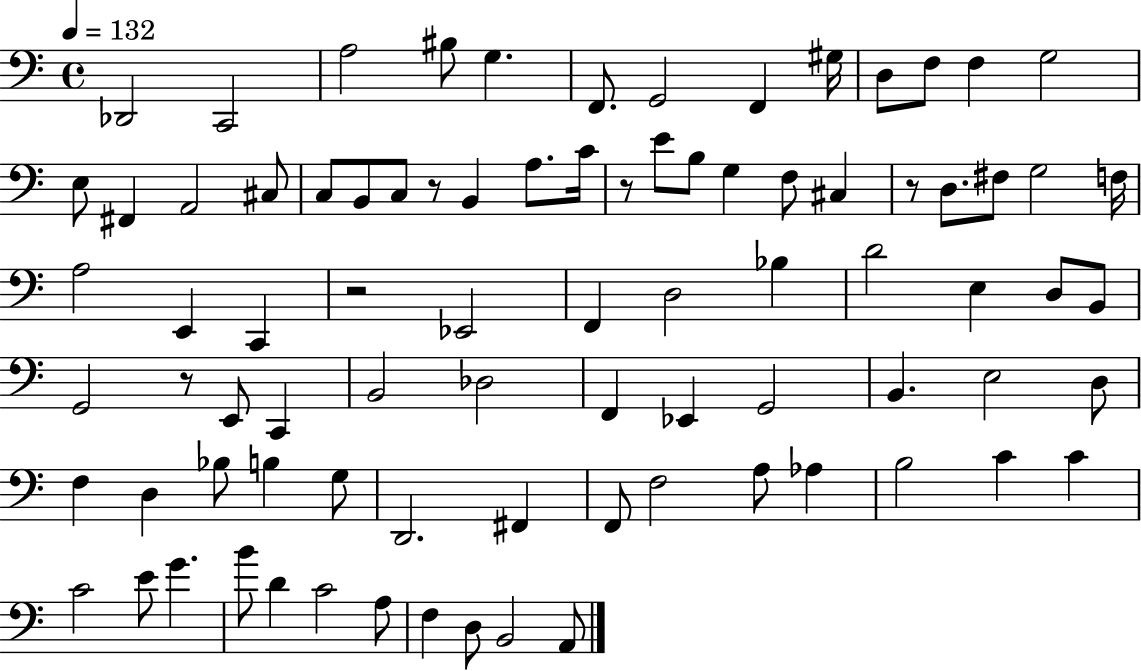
Db2/h C2/h A3/h B#3/e G3/q. F2/e. G2/h F2/q G#3/s D3/e F3/e F3/q G3/h E3/e F#2/q A2/h C#3/e C3/e B2/e C3/e R/e B2/q A3/e. C4/s R/e E4/e B3/e G3/q F3/e C#3/q R/e D3/e. F#3/e G3/h F3/s A3/h E2/q C2/q R/h Eb2/h F2/q D3/h Bb3/q D4/h E3/q D3/e B2/e G2/h R/e E2/e C2/q B2/h Db3/h F2/q Eb2/q G2/h B2/q. E3/h D3/e F3/q D3/q Bb3/e B3/q G3/e D2/h. F#2/q F2/e F3/h A3/e Ab3/q B3/h C4/q C4/q C4/h E4/e G4/q. B4/e D4/q C4/h A3/e F3/q D3/e B2/h A2/e